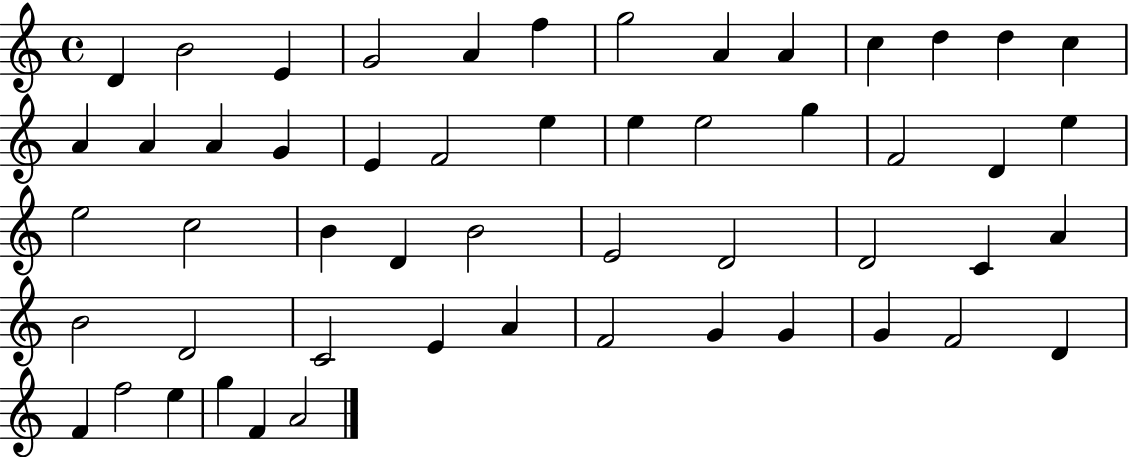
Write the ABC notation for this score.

X:1
T:
M:C
L:1/8
K:C
D2 B4 E2 | G4 A2 f2 | g4 A2 A2 | c2 d2 d2 c2 |
A2 A2 A2 G2 | E2 F4 e2 | e2 e4 g2 | F4 D2 e2 |
e4 c4 | B2 D2 B4 | E4 D4 | D4 C2 A2 |
B4 D4 | C4 E2 A2 | F4 G2 G2 | G2 F4 D2 |
F2 f4 e2 | g2 F2 A4 |]